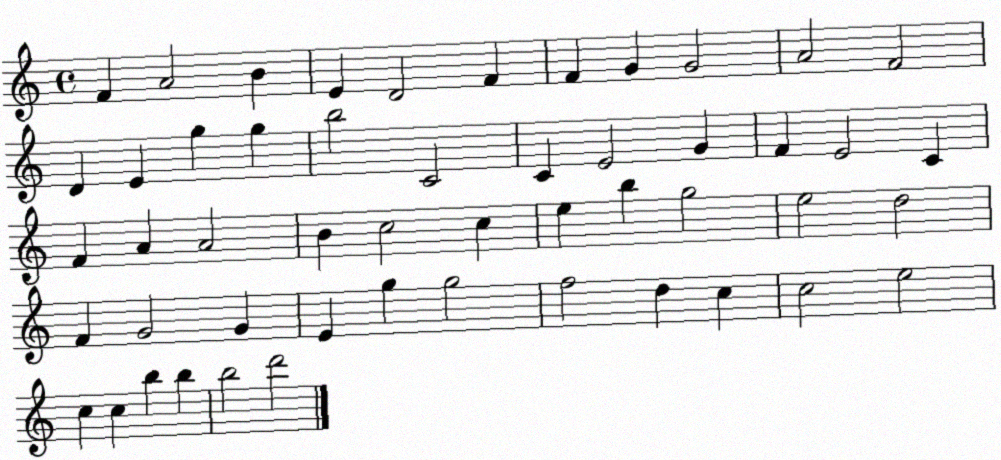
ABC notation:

X:1
T:
M:C
L:1/8
K:C
F2 A4 B2 | E2 D4 F2 | F2 G2 G4 | A4 F4 |
D2 E2 g2 g2 | b4 C4 | C2 E4 G2 | F2 E4 C2 |
F2 A2 A4 | B2 c4 c2 | e2 b2 g4 | e4 d4 |
F2 G4 G2 | E2 g2 g4 | f4 d2 c2 | c4 e4 |
c2 c2 b2 b2 | b4 d'4 |]